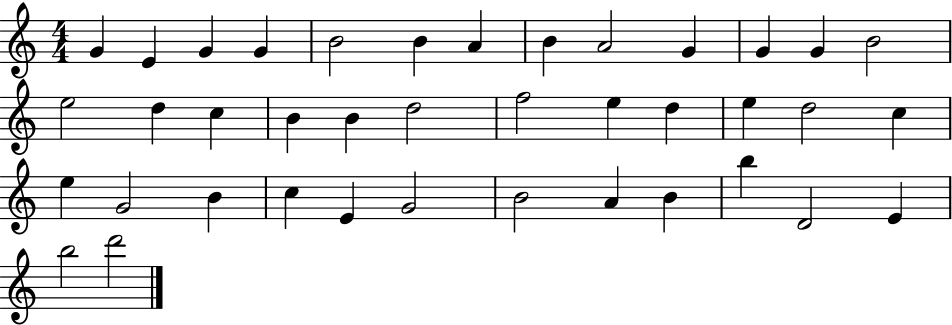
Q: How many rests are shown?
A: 0